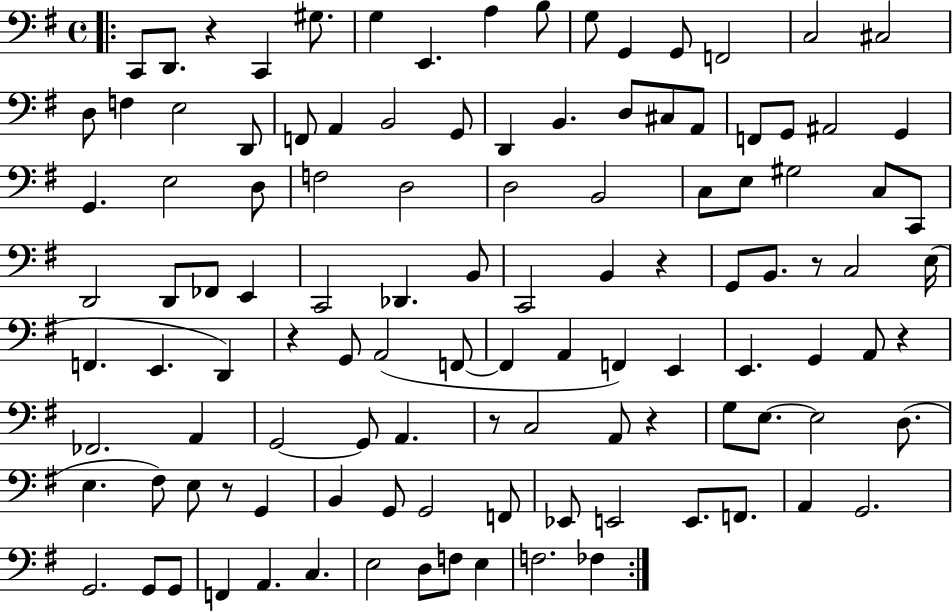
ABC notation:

X:1
T:
M:C
L:1/8
K:G clef=bass
|: C,, D,,3/2 z2 C,,2 ^G,3/2 | G,2 E,,3 A,2 B, | G, G,,2 G,, =F,,4 | C,4 ^C,4 |
D, =F,2 E,4 D,, | =F,, A,,2 B,,4 G,, | D,,2 B,,3 D, ^C, A,, | =F,, G,, ^A,,4 G,,2 |
G,,3 E,4 D, | =F,4 D,4 | D,4 B,,4 | C, E, ^G,4 C, C,, |
D,,4 D,, _F,, E,,2 | C,,4 _D,,3 B,, | C,,4 B,,2 z2 | G,, B,,3/2 z C,4 (E,/2 |
=F,,3 E,,3 D,,2) | z2 G,, (A,,4 =F,,- | =F,,2 A,,2 =F,,2) E,,2 | E,,3 G,,2 A,, z2 |
_F,,6 A,,2 | G,,4- G,, A,,3 | z C,4 A,, z2 | G, E,3/2- E,4 (D,3/2 |
E,3 F,) E, z G,,2 | B,,2 G,, G,,4 =F,, | _E,, =E,,4 =E,,3/2 =F,,3/2 | A,,2 G,,6 |
G,,6 G,, G,, | =F,,2 A,,3 C,3 | E,4 D, =F, E,2 | =F,6 _F,2 :|